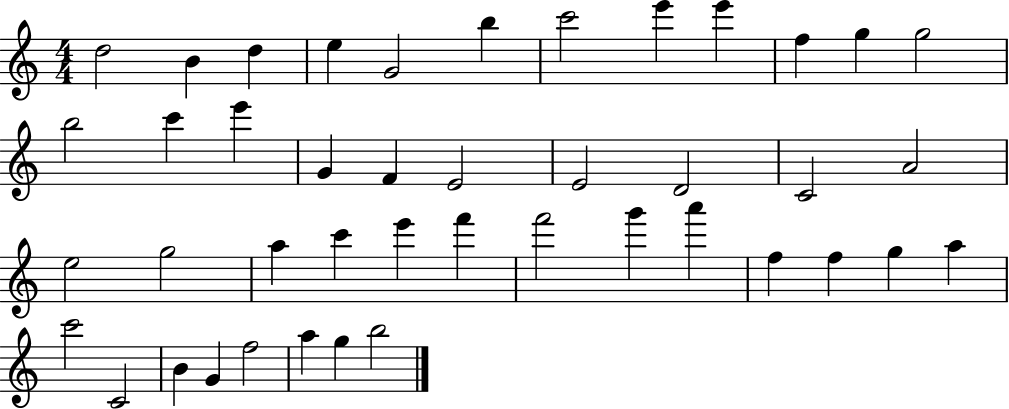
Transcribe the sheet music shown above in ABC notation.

X:1
T:
M:4/4
L:1/8
K:C
d4 B2 d2 | e2 G4 b2 | c'4 e'2 e'2 | f2 g2 g4 |
b4 c'2 e'2 | G2 F2 E4 | E4 D4 | C4 A4 |
e4 g4 | a2 c'2 e'2 f'2 | f'4 g'2 a'2 | f2 f2 g2 a2 |
c'4 C4 | B2 G2 f4 | a2 g2 b4 |]